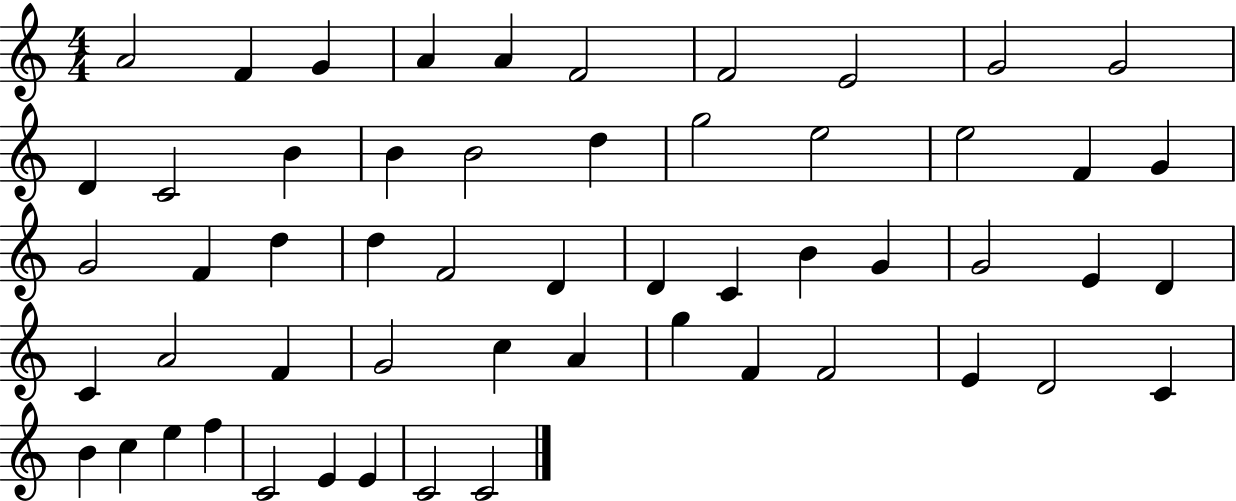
A4/h F4/q G4/q A4/q A4/q F4/h F4/h E4/h G4/h G4/h D4/q C4/h B4/q B4/q B4/h D5/q G5/h E5/h E5/h F4/q G4/q G4/h F4/q D5/q D5/q F4/h D4/q D4/q C4/q B4/q G4/q G4/h E4/q D4/q C4/q A4/h F4/q G4/h C5/q A4/q G5/q F4/q F4/h E4/q D4/h C4/q B4/q C5/q E5/q F5/q C4/h E4/q E4/q C4/h C4/h